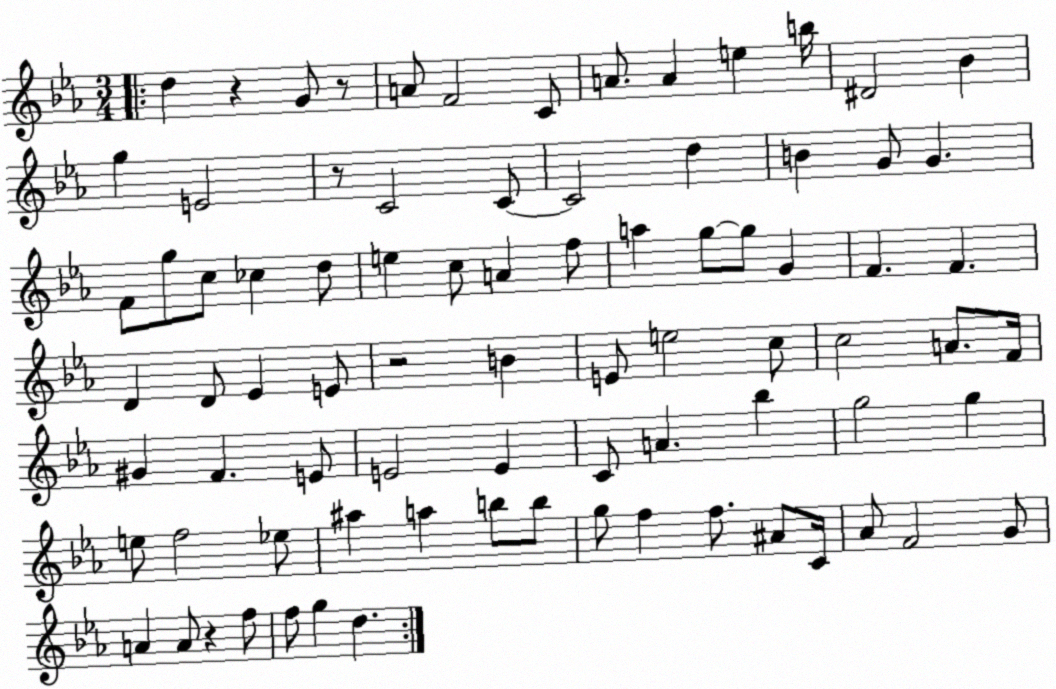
X:1
T:
M:3/4
L:1/8
K:Eb
|: d2 z2 G z | =A F4 C | =A3/2 =A2 =e2 =b/2 | ^D4 B2 |
g2 =E4 | z C4 C- | C4 d2 | =B2 G G3 |
F g c _c2 d | =e2 c =A2 f | =a2 g- g G2 | F3 F3 |
D2 D E2 =E | z4 =B2 | =E =e4 c | c4 =A3/2 F/2 |
^G2 F3 =E | =E4 =E2 | C =A3 b2 | g4 g2 |
=e f4 _e | ^a2 =a2 =b =b | g f2 f3/2 ^A C/2 | A F4 G |
=A2 =A z2 f | f g2 d3 :|